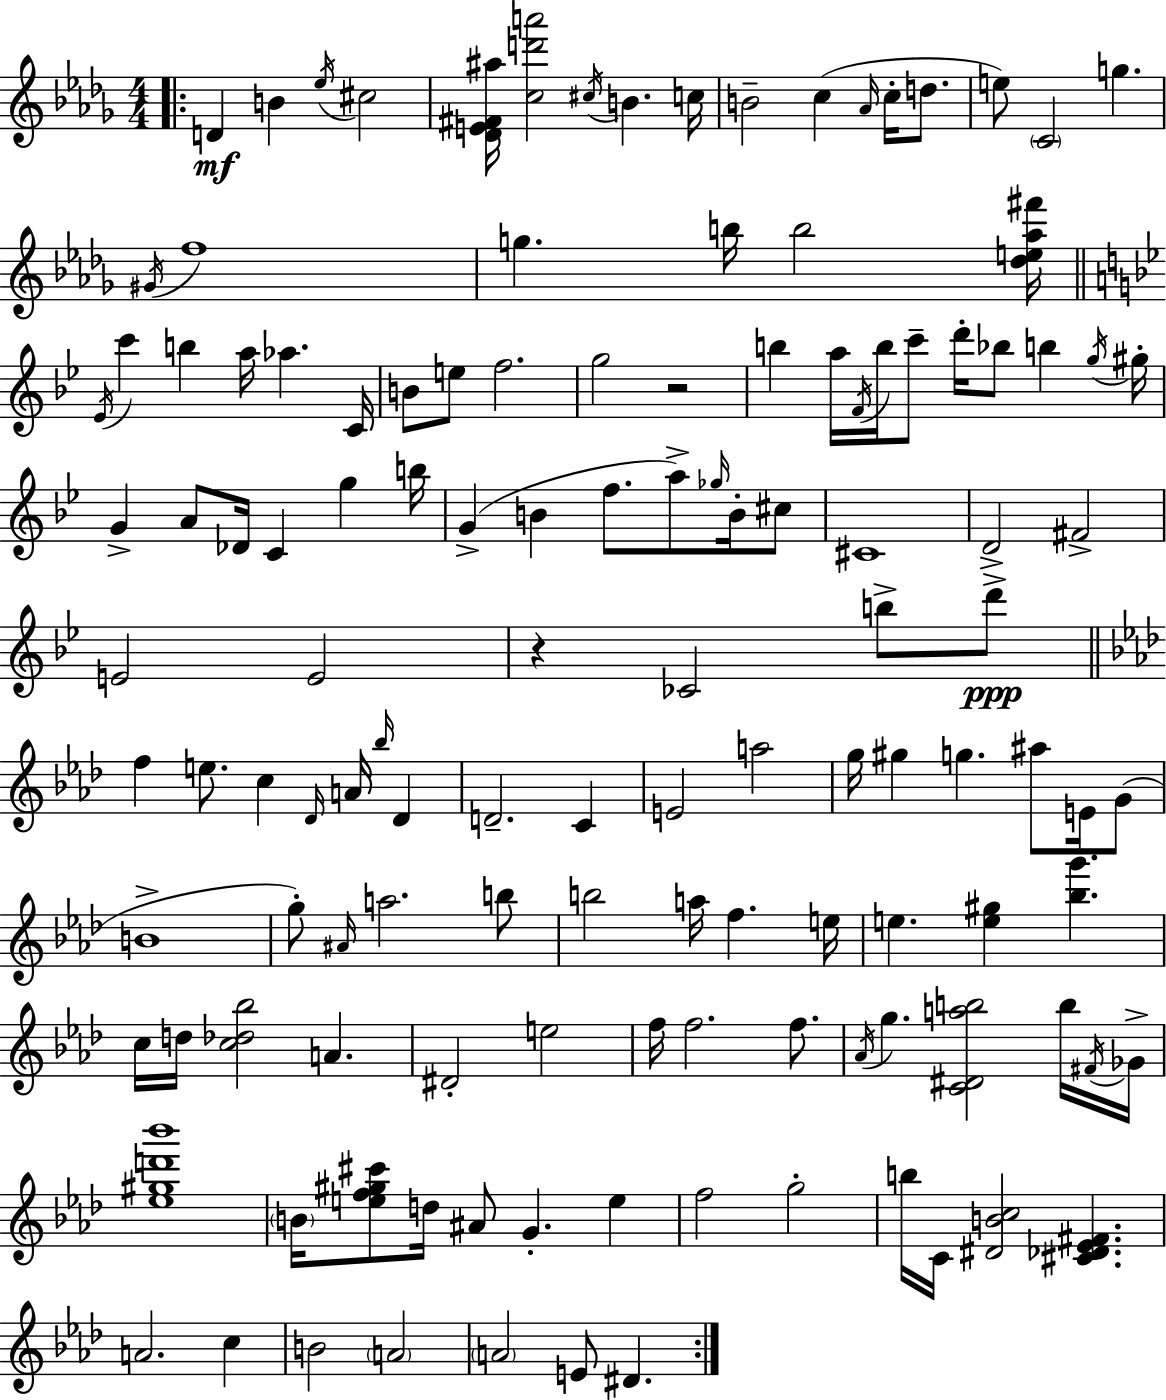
D4/q B4/q {Eb5/s} C#5/h [Db4,E4,F#4,A#5]/s [C5,D6,A6]/h {C#5/s} B4/q. C5/s B4/h C5/q {Ab4/s} C5/s D5/e. E5/e C4/h G5/q. {G#4/s} F5/w G5/q. B5/s B5/h [Db5,E5,Ab5,F#6]/s {Eb4/s} C6/q B5/q A5/s Ab5/q. C4/s B4/e E5/e F5/h. G5/h R/h B5/q A5/s {F4/s} B5/s C6/e D6/s Bb5/e B5/q {G5/s} G#5/s G4/q A4/e Db4/s C4/q G5/q B5/s G4/q B4/q F5/e. A5/e {Gb5/s} B4/s C#5/e C#4/w D4/h F#4/h E4/h E4/h R/q Cb4/h B5/e D6/e F5/q E5/e. C5/q {Db4/s} A4/s {Bb5/s} Db4/q D4/h. C4/q E4/h A5/h G5/s G#5/q G5/q. A#5/e E4/s G4/e B4/w G5/e {A#4/s} A5/h. B5/e B5/h A5/s F5/q. E5/s E5/q. [E5,G#5]/q [Bb5,G6]/q. C5/s D5/s [C5,Db5,Bb5]/h A4/q. D#4/h E5/h F5/s F5/h. F5/e. {Ab4/s} G5/q. [C4,D#4,A5,B5]/h B5/s {F#4/s} Gb4/s [Eb5,G#5,D6,Bb6]/w B4/s [E5,F5,G#5,C#6]/e D5/s A#4/e G4/q. E5/q F5/h G5/h B5/s C4/s [D#4,B4,C5]/h [C#4,Db4,Eb4,F#4]/q. A4/h. C5/q B4/h A4/h A4/h E4/e D#4/q.